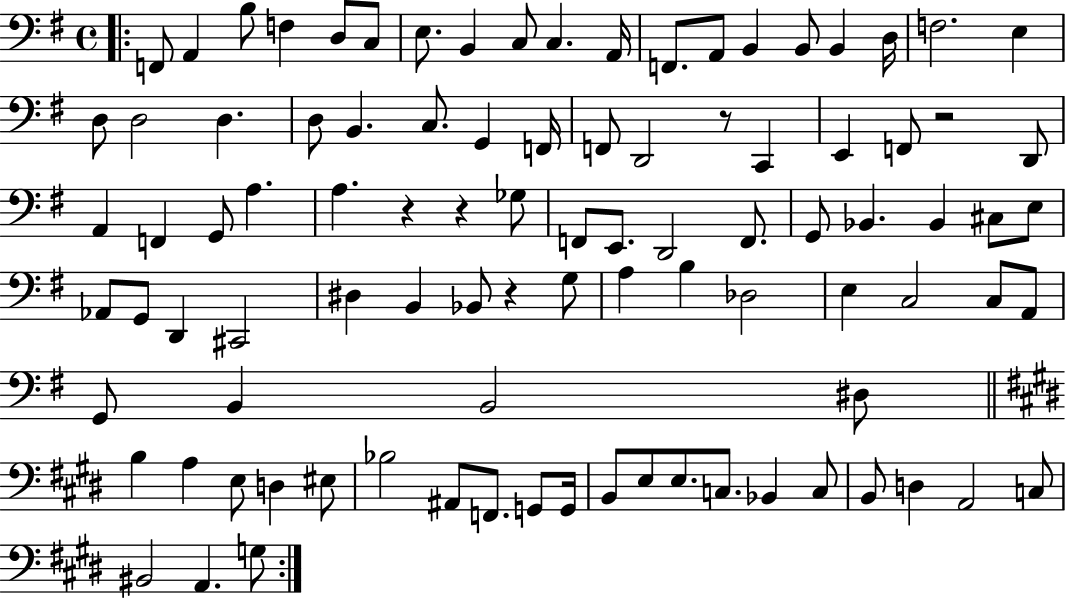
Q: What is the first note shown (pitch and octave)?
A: F2